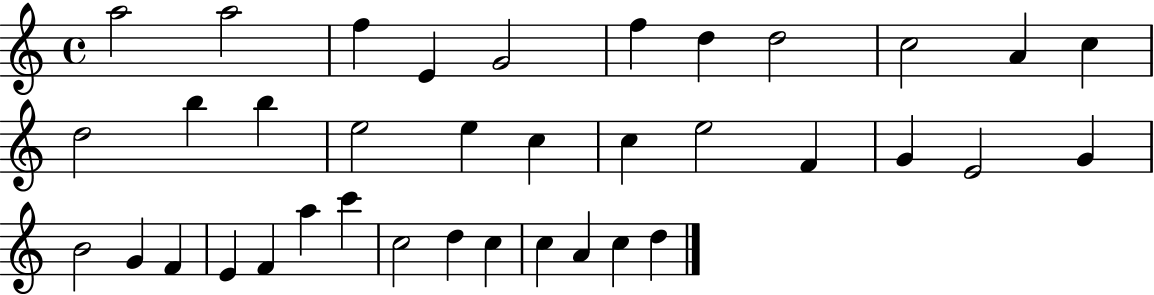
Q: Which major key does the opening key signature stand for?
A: C major